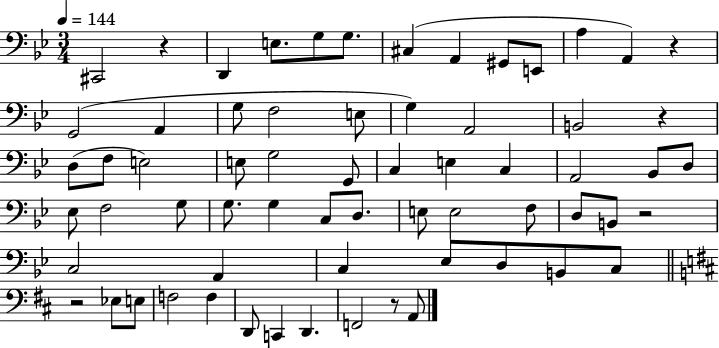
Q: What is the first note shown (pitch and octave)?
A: C#2